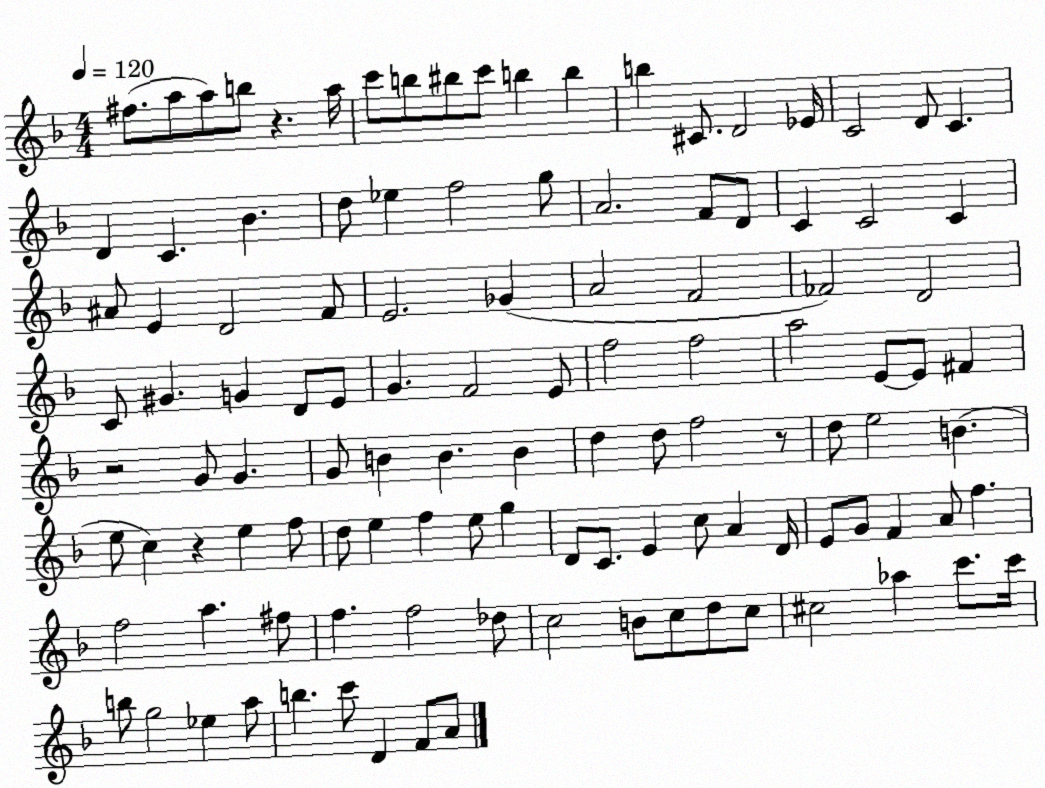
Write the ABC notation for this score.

X:1
T:
M:4/4
L:1/8
Q:1/4=120
K:F
(^f3/2 a a) =b z3 a/2 | c' =b ^b c' =b2 =b2 | =b2 ^C3/2 D4 _E/2 | C4 D C3 |
D2 C3 B3 | d _e2 f4 g | A6 F D | C2 C4 C2 |
^A E2 D4 F | E6 (_G2 | A4 F4 | _F4) D4 |
C ^G3 =G2 D E | G3 F4 E | f4 f4 | a4 E- E ^F2 |
z4 G G3 | G =B2 =B3 =B2 | d2 d f4 z | d e4 (=B3 |
e c2) z2 e2 f | d e2 f2 e g2 | D C3/2 E2 c A2 D/2 | E G F2 A f3 |
f4 a3 ^f | f3 f4 _d | c4 =B c d c | ^c4 _a2 =c'3/2 =c'/2 |
=b g4 _e2 a | =b3 c' D2 F A |]